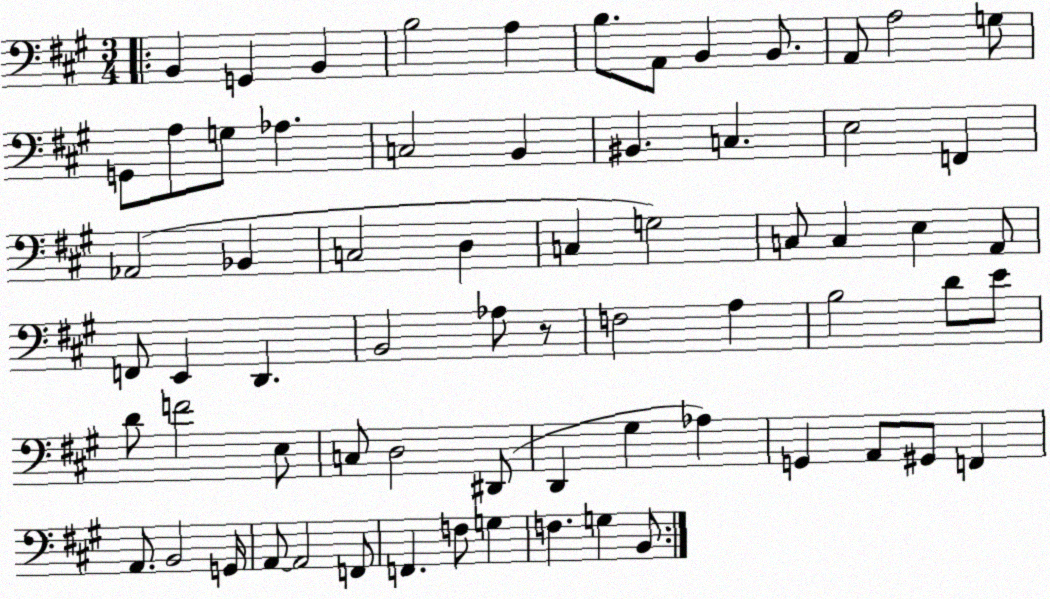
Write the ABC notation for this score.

X:1
T:
M:3/4
L:1/8
K:A clef=bass
|: B,,2 =G,,2 B,,2 | B,4 A,2 | B,3/2 A,, B,,2 B,,3/2 | A,, A,4 =G, |
=G,, A, =G, _A,3 | =C,4 B,,2 | ^B,,3 =C,3 | E,4 =F,,2 |
(_A,,4 _B,,2 | =C,4 D,2 | =C,2 =G,4) | =C, =C,2 E,2 A,, |
=F,, E,,2 D,,3 | B,,4 _A, z | =F,4 A,2 | B,4 D E |
D =F4 E, | =C, D,4 (^D,, | D,,2 G,2 _A,2) | =G,,2 A,, ^G,, =F,,2 |
A,,3/2 B,,4 =G,,/2 | A,,- A,,4 =F,, | =F,,3 =F, =G,2 | =F,3 =G,2 B,, :|